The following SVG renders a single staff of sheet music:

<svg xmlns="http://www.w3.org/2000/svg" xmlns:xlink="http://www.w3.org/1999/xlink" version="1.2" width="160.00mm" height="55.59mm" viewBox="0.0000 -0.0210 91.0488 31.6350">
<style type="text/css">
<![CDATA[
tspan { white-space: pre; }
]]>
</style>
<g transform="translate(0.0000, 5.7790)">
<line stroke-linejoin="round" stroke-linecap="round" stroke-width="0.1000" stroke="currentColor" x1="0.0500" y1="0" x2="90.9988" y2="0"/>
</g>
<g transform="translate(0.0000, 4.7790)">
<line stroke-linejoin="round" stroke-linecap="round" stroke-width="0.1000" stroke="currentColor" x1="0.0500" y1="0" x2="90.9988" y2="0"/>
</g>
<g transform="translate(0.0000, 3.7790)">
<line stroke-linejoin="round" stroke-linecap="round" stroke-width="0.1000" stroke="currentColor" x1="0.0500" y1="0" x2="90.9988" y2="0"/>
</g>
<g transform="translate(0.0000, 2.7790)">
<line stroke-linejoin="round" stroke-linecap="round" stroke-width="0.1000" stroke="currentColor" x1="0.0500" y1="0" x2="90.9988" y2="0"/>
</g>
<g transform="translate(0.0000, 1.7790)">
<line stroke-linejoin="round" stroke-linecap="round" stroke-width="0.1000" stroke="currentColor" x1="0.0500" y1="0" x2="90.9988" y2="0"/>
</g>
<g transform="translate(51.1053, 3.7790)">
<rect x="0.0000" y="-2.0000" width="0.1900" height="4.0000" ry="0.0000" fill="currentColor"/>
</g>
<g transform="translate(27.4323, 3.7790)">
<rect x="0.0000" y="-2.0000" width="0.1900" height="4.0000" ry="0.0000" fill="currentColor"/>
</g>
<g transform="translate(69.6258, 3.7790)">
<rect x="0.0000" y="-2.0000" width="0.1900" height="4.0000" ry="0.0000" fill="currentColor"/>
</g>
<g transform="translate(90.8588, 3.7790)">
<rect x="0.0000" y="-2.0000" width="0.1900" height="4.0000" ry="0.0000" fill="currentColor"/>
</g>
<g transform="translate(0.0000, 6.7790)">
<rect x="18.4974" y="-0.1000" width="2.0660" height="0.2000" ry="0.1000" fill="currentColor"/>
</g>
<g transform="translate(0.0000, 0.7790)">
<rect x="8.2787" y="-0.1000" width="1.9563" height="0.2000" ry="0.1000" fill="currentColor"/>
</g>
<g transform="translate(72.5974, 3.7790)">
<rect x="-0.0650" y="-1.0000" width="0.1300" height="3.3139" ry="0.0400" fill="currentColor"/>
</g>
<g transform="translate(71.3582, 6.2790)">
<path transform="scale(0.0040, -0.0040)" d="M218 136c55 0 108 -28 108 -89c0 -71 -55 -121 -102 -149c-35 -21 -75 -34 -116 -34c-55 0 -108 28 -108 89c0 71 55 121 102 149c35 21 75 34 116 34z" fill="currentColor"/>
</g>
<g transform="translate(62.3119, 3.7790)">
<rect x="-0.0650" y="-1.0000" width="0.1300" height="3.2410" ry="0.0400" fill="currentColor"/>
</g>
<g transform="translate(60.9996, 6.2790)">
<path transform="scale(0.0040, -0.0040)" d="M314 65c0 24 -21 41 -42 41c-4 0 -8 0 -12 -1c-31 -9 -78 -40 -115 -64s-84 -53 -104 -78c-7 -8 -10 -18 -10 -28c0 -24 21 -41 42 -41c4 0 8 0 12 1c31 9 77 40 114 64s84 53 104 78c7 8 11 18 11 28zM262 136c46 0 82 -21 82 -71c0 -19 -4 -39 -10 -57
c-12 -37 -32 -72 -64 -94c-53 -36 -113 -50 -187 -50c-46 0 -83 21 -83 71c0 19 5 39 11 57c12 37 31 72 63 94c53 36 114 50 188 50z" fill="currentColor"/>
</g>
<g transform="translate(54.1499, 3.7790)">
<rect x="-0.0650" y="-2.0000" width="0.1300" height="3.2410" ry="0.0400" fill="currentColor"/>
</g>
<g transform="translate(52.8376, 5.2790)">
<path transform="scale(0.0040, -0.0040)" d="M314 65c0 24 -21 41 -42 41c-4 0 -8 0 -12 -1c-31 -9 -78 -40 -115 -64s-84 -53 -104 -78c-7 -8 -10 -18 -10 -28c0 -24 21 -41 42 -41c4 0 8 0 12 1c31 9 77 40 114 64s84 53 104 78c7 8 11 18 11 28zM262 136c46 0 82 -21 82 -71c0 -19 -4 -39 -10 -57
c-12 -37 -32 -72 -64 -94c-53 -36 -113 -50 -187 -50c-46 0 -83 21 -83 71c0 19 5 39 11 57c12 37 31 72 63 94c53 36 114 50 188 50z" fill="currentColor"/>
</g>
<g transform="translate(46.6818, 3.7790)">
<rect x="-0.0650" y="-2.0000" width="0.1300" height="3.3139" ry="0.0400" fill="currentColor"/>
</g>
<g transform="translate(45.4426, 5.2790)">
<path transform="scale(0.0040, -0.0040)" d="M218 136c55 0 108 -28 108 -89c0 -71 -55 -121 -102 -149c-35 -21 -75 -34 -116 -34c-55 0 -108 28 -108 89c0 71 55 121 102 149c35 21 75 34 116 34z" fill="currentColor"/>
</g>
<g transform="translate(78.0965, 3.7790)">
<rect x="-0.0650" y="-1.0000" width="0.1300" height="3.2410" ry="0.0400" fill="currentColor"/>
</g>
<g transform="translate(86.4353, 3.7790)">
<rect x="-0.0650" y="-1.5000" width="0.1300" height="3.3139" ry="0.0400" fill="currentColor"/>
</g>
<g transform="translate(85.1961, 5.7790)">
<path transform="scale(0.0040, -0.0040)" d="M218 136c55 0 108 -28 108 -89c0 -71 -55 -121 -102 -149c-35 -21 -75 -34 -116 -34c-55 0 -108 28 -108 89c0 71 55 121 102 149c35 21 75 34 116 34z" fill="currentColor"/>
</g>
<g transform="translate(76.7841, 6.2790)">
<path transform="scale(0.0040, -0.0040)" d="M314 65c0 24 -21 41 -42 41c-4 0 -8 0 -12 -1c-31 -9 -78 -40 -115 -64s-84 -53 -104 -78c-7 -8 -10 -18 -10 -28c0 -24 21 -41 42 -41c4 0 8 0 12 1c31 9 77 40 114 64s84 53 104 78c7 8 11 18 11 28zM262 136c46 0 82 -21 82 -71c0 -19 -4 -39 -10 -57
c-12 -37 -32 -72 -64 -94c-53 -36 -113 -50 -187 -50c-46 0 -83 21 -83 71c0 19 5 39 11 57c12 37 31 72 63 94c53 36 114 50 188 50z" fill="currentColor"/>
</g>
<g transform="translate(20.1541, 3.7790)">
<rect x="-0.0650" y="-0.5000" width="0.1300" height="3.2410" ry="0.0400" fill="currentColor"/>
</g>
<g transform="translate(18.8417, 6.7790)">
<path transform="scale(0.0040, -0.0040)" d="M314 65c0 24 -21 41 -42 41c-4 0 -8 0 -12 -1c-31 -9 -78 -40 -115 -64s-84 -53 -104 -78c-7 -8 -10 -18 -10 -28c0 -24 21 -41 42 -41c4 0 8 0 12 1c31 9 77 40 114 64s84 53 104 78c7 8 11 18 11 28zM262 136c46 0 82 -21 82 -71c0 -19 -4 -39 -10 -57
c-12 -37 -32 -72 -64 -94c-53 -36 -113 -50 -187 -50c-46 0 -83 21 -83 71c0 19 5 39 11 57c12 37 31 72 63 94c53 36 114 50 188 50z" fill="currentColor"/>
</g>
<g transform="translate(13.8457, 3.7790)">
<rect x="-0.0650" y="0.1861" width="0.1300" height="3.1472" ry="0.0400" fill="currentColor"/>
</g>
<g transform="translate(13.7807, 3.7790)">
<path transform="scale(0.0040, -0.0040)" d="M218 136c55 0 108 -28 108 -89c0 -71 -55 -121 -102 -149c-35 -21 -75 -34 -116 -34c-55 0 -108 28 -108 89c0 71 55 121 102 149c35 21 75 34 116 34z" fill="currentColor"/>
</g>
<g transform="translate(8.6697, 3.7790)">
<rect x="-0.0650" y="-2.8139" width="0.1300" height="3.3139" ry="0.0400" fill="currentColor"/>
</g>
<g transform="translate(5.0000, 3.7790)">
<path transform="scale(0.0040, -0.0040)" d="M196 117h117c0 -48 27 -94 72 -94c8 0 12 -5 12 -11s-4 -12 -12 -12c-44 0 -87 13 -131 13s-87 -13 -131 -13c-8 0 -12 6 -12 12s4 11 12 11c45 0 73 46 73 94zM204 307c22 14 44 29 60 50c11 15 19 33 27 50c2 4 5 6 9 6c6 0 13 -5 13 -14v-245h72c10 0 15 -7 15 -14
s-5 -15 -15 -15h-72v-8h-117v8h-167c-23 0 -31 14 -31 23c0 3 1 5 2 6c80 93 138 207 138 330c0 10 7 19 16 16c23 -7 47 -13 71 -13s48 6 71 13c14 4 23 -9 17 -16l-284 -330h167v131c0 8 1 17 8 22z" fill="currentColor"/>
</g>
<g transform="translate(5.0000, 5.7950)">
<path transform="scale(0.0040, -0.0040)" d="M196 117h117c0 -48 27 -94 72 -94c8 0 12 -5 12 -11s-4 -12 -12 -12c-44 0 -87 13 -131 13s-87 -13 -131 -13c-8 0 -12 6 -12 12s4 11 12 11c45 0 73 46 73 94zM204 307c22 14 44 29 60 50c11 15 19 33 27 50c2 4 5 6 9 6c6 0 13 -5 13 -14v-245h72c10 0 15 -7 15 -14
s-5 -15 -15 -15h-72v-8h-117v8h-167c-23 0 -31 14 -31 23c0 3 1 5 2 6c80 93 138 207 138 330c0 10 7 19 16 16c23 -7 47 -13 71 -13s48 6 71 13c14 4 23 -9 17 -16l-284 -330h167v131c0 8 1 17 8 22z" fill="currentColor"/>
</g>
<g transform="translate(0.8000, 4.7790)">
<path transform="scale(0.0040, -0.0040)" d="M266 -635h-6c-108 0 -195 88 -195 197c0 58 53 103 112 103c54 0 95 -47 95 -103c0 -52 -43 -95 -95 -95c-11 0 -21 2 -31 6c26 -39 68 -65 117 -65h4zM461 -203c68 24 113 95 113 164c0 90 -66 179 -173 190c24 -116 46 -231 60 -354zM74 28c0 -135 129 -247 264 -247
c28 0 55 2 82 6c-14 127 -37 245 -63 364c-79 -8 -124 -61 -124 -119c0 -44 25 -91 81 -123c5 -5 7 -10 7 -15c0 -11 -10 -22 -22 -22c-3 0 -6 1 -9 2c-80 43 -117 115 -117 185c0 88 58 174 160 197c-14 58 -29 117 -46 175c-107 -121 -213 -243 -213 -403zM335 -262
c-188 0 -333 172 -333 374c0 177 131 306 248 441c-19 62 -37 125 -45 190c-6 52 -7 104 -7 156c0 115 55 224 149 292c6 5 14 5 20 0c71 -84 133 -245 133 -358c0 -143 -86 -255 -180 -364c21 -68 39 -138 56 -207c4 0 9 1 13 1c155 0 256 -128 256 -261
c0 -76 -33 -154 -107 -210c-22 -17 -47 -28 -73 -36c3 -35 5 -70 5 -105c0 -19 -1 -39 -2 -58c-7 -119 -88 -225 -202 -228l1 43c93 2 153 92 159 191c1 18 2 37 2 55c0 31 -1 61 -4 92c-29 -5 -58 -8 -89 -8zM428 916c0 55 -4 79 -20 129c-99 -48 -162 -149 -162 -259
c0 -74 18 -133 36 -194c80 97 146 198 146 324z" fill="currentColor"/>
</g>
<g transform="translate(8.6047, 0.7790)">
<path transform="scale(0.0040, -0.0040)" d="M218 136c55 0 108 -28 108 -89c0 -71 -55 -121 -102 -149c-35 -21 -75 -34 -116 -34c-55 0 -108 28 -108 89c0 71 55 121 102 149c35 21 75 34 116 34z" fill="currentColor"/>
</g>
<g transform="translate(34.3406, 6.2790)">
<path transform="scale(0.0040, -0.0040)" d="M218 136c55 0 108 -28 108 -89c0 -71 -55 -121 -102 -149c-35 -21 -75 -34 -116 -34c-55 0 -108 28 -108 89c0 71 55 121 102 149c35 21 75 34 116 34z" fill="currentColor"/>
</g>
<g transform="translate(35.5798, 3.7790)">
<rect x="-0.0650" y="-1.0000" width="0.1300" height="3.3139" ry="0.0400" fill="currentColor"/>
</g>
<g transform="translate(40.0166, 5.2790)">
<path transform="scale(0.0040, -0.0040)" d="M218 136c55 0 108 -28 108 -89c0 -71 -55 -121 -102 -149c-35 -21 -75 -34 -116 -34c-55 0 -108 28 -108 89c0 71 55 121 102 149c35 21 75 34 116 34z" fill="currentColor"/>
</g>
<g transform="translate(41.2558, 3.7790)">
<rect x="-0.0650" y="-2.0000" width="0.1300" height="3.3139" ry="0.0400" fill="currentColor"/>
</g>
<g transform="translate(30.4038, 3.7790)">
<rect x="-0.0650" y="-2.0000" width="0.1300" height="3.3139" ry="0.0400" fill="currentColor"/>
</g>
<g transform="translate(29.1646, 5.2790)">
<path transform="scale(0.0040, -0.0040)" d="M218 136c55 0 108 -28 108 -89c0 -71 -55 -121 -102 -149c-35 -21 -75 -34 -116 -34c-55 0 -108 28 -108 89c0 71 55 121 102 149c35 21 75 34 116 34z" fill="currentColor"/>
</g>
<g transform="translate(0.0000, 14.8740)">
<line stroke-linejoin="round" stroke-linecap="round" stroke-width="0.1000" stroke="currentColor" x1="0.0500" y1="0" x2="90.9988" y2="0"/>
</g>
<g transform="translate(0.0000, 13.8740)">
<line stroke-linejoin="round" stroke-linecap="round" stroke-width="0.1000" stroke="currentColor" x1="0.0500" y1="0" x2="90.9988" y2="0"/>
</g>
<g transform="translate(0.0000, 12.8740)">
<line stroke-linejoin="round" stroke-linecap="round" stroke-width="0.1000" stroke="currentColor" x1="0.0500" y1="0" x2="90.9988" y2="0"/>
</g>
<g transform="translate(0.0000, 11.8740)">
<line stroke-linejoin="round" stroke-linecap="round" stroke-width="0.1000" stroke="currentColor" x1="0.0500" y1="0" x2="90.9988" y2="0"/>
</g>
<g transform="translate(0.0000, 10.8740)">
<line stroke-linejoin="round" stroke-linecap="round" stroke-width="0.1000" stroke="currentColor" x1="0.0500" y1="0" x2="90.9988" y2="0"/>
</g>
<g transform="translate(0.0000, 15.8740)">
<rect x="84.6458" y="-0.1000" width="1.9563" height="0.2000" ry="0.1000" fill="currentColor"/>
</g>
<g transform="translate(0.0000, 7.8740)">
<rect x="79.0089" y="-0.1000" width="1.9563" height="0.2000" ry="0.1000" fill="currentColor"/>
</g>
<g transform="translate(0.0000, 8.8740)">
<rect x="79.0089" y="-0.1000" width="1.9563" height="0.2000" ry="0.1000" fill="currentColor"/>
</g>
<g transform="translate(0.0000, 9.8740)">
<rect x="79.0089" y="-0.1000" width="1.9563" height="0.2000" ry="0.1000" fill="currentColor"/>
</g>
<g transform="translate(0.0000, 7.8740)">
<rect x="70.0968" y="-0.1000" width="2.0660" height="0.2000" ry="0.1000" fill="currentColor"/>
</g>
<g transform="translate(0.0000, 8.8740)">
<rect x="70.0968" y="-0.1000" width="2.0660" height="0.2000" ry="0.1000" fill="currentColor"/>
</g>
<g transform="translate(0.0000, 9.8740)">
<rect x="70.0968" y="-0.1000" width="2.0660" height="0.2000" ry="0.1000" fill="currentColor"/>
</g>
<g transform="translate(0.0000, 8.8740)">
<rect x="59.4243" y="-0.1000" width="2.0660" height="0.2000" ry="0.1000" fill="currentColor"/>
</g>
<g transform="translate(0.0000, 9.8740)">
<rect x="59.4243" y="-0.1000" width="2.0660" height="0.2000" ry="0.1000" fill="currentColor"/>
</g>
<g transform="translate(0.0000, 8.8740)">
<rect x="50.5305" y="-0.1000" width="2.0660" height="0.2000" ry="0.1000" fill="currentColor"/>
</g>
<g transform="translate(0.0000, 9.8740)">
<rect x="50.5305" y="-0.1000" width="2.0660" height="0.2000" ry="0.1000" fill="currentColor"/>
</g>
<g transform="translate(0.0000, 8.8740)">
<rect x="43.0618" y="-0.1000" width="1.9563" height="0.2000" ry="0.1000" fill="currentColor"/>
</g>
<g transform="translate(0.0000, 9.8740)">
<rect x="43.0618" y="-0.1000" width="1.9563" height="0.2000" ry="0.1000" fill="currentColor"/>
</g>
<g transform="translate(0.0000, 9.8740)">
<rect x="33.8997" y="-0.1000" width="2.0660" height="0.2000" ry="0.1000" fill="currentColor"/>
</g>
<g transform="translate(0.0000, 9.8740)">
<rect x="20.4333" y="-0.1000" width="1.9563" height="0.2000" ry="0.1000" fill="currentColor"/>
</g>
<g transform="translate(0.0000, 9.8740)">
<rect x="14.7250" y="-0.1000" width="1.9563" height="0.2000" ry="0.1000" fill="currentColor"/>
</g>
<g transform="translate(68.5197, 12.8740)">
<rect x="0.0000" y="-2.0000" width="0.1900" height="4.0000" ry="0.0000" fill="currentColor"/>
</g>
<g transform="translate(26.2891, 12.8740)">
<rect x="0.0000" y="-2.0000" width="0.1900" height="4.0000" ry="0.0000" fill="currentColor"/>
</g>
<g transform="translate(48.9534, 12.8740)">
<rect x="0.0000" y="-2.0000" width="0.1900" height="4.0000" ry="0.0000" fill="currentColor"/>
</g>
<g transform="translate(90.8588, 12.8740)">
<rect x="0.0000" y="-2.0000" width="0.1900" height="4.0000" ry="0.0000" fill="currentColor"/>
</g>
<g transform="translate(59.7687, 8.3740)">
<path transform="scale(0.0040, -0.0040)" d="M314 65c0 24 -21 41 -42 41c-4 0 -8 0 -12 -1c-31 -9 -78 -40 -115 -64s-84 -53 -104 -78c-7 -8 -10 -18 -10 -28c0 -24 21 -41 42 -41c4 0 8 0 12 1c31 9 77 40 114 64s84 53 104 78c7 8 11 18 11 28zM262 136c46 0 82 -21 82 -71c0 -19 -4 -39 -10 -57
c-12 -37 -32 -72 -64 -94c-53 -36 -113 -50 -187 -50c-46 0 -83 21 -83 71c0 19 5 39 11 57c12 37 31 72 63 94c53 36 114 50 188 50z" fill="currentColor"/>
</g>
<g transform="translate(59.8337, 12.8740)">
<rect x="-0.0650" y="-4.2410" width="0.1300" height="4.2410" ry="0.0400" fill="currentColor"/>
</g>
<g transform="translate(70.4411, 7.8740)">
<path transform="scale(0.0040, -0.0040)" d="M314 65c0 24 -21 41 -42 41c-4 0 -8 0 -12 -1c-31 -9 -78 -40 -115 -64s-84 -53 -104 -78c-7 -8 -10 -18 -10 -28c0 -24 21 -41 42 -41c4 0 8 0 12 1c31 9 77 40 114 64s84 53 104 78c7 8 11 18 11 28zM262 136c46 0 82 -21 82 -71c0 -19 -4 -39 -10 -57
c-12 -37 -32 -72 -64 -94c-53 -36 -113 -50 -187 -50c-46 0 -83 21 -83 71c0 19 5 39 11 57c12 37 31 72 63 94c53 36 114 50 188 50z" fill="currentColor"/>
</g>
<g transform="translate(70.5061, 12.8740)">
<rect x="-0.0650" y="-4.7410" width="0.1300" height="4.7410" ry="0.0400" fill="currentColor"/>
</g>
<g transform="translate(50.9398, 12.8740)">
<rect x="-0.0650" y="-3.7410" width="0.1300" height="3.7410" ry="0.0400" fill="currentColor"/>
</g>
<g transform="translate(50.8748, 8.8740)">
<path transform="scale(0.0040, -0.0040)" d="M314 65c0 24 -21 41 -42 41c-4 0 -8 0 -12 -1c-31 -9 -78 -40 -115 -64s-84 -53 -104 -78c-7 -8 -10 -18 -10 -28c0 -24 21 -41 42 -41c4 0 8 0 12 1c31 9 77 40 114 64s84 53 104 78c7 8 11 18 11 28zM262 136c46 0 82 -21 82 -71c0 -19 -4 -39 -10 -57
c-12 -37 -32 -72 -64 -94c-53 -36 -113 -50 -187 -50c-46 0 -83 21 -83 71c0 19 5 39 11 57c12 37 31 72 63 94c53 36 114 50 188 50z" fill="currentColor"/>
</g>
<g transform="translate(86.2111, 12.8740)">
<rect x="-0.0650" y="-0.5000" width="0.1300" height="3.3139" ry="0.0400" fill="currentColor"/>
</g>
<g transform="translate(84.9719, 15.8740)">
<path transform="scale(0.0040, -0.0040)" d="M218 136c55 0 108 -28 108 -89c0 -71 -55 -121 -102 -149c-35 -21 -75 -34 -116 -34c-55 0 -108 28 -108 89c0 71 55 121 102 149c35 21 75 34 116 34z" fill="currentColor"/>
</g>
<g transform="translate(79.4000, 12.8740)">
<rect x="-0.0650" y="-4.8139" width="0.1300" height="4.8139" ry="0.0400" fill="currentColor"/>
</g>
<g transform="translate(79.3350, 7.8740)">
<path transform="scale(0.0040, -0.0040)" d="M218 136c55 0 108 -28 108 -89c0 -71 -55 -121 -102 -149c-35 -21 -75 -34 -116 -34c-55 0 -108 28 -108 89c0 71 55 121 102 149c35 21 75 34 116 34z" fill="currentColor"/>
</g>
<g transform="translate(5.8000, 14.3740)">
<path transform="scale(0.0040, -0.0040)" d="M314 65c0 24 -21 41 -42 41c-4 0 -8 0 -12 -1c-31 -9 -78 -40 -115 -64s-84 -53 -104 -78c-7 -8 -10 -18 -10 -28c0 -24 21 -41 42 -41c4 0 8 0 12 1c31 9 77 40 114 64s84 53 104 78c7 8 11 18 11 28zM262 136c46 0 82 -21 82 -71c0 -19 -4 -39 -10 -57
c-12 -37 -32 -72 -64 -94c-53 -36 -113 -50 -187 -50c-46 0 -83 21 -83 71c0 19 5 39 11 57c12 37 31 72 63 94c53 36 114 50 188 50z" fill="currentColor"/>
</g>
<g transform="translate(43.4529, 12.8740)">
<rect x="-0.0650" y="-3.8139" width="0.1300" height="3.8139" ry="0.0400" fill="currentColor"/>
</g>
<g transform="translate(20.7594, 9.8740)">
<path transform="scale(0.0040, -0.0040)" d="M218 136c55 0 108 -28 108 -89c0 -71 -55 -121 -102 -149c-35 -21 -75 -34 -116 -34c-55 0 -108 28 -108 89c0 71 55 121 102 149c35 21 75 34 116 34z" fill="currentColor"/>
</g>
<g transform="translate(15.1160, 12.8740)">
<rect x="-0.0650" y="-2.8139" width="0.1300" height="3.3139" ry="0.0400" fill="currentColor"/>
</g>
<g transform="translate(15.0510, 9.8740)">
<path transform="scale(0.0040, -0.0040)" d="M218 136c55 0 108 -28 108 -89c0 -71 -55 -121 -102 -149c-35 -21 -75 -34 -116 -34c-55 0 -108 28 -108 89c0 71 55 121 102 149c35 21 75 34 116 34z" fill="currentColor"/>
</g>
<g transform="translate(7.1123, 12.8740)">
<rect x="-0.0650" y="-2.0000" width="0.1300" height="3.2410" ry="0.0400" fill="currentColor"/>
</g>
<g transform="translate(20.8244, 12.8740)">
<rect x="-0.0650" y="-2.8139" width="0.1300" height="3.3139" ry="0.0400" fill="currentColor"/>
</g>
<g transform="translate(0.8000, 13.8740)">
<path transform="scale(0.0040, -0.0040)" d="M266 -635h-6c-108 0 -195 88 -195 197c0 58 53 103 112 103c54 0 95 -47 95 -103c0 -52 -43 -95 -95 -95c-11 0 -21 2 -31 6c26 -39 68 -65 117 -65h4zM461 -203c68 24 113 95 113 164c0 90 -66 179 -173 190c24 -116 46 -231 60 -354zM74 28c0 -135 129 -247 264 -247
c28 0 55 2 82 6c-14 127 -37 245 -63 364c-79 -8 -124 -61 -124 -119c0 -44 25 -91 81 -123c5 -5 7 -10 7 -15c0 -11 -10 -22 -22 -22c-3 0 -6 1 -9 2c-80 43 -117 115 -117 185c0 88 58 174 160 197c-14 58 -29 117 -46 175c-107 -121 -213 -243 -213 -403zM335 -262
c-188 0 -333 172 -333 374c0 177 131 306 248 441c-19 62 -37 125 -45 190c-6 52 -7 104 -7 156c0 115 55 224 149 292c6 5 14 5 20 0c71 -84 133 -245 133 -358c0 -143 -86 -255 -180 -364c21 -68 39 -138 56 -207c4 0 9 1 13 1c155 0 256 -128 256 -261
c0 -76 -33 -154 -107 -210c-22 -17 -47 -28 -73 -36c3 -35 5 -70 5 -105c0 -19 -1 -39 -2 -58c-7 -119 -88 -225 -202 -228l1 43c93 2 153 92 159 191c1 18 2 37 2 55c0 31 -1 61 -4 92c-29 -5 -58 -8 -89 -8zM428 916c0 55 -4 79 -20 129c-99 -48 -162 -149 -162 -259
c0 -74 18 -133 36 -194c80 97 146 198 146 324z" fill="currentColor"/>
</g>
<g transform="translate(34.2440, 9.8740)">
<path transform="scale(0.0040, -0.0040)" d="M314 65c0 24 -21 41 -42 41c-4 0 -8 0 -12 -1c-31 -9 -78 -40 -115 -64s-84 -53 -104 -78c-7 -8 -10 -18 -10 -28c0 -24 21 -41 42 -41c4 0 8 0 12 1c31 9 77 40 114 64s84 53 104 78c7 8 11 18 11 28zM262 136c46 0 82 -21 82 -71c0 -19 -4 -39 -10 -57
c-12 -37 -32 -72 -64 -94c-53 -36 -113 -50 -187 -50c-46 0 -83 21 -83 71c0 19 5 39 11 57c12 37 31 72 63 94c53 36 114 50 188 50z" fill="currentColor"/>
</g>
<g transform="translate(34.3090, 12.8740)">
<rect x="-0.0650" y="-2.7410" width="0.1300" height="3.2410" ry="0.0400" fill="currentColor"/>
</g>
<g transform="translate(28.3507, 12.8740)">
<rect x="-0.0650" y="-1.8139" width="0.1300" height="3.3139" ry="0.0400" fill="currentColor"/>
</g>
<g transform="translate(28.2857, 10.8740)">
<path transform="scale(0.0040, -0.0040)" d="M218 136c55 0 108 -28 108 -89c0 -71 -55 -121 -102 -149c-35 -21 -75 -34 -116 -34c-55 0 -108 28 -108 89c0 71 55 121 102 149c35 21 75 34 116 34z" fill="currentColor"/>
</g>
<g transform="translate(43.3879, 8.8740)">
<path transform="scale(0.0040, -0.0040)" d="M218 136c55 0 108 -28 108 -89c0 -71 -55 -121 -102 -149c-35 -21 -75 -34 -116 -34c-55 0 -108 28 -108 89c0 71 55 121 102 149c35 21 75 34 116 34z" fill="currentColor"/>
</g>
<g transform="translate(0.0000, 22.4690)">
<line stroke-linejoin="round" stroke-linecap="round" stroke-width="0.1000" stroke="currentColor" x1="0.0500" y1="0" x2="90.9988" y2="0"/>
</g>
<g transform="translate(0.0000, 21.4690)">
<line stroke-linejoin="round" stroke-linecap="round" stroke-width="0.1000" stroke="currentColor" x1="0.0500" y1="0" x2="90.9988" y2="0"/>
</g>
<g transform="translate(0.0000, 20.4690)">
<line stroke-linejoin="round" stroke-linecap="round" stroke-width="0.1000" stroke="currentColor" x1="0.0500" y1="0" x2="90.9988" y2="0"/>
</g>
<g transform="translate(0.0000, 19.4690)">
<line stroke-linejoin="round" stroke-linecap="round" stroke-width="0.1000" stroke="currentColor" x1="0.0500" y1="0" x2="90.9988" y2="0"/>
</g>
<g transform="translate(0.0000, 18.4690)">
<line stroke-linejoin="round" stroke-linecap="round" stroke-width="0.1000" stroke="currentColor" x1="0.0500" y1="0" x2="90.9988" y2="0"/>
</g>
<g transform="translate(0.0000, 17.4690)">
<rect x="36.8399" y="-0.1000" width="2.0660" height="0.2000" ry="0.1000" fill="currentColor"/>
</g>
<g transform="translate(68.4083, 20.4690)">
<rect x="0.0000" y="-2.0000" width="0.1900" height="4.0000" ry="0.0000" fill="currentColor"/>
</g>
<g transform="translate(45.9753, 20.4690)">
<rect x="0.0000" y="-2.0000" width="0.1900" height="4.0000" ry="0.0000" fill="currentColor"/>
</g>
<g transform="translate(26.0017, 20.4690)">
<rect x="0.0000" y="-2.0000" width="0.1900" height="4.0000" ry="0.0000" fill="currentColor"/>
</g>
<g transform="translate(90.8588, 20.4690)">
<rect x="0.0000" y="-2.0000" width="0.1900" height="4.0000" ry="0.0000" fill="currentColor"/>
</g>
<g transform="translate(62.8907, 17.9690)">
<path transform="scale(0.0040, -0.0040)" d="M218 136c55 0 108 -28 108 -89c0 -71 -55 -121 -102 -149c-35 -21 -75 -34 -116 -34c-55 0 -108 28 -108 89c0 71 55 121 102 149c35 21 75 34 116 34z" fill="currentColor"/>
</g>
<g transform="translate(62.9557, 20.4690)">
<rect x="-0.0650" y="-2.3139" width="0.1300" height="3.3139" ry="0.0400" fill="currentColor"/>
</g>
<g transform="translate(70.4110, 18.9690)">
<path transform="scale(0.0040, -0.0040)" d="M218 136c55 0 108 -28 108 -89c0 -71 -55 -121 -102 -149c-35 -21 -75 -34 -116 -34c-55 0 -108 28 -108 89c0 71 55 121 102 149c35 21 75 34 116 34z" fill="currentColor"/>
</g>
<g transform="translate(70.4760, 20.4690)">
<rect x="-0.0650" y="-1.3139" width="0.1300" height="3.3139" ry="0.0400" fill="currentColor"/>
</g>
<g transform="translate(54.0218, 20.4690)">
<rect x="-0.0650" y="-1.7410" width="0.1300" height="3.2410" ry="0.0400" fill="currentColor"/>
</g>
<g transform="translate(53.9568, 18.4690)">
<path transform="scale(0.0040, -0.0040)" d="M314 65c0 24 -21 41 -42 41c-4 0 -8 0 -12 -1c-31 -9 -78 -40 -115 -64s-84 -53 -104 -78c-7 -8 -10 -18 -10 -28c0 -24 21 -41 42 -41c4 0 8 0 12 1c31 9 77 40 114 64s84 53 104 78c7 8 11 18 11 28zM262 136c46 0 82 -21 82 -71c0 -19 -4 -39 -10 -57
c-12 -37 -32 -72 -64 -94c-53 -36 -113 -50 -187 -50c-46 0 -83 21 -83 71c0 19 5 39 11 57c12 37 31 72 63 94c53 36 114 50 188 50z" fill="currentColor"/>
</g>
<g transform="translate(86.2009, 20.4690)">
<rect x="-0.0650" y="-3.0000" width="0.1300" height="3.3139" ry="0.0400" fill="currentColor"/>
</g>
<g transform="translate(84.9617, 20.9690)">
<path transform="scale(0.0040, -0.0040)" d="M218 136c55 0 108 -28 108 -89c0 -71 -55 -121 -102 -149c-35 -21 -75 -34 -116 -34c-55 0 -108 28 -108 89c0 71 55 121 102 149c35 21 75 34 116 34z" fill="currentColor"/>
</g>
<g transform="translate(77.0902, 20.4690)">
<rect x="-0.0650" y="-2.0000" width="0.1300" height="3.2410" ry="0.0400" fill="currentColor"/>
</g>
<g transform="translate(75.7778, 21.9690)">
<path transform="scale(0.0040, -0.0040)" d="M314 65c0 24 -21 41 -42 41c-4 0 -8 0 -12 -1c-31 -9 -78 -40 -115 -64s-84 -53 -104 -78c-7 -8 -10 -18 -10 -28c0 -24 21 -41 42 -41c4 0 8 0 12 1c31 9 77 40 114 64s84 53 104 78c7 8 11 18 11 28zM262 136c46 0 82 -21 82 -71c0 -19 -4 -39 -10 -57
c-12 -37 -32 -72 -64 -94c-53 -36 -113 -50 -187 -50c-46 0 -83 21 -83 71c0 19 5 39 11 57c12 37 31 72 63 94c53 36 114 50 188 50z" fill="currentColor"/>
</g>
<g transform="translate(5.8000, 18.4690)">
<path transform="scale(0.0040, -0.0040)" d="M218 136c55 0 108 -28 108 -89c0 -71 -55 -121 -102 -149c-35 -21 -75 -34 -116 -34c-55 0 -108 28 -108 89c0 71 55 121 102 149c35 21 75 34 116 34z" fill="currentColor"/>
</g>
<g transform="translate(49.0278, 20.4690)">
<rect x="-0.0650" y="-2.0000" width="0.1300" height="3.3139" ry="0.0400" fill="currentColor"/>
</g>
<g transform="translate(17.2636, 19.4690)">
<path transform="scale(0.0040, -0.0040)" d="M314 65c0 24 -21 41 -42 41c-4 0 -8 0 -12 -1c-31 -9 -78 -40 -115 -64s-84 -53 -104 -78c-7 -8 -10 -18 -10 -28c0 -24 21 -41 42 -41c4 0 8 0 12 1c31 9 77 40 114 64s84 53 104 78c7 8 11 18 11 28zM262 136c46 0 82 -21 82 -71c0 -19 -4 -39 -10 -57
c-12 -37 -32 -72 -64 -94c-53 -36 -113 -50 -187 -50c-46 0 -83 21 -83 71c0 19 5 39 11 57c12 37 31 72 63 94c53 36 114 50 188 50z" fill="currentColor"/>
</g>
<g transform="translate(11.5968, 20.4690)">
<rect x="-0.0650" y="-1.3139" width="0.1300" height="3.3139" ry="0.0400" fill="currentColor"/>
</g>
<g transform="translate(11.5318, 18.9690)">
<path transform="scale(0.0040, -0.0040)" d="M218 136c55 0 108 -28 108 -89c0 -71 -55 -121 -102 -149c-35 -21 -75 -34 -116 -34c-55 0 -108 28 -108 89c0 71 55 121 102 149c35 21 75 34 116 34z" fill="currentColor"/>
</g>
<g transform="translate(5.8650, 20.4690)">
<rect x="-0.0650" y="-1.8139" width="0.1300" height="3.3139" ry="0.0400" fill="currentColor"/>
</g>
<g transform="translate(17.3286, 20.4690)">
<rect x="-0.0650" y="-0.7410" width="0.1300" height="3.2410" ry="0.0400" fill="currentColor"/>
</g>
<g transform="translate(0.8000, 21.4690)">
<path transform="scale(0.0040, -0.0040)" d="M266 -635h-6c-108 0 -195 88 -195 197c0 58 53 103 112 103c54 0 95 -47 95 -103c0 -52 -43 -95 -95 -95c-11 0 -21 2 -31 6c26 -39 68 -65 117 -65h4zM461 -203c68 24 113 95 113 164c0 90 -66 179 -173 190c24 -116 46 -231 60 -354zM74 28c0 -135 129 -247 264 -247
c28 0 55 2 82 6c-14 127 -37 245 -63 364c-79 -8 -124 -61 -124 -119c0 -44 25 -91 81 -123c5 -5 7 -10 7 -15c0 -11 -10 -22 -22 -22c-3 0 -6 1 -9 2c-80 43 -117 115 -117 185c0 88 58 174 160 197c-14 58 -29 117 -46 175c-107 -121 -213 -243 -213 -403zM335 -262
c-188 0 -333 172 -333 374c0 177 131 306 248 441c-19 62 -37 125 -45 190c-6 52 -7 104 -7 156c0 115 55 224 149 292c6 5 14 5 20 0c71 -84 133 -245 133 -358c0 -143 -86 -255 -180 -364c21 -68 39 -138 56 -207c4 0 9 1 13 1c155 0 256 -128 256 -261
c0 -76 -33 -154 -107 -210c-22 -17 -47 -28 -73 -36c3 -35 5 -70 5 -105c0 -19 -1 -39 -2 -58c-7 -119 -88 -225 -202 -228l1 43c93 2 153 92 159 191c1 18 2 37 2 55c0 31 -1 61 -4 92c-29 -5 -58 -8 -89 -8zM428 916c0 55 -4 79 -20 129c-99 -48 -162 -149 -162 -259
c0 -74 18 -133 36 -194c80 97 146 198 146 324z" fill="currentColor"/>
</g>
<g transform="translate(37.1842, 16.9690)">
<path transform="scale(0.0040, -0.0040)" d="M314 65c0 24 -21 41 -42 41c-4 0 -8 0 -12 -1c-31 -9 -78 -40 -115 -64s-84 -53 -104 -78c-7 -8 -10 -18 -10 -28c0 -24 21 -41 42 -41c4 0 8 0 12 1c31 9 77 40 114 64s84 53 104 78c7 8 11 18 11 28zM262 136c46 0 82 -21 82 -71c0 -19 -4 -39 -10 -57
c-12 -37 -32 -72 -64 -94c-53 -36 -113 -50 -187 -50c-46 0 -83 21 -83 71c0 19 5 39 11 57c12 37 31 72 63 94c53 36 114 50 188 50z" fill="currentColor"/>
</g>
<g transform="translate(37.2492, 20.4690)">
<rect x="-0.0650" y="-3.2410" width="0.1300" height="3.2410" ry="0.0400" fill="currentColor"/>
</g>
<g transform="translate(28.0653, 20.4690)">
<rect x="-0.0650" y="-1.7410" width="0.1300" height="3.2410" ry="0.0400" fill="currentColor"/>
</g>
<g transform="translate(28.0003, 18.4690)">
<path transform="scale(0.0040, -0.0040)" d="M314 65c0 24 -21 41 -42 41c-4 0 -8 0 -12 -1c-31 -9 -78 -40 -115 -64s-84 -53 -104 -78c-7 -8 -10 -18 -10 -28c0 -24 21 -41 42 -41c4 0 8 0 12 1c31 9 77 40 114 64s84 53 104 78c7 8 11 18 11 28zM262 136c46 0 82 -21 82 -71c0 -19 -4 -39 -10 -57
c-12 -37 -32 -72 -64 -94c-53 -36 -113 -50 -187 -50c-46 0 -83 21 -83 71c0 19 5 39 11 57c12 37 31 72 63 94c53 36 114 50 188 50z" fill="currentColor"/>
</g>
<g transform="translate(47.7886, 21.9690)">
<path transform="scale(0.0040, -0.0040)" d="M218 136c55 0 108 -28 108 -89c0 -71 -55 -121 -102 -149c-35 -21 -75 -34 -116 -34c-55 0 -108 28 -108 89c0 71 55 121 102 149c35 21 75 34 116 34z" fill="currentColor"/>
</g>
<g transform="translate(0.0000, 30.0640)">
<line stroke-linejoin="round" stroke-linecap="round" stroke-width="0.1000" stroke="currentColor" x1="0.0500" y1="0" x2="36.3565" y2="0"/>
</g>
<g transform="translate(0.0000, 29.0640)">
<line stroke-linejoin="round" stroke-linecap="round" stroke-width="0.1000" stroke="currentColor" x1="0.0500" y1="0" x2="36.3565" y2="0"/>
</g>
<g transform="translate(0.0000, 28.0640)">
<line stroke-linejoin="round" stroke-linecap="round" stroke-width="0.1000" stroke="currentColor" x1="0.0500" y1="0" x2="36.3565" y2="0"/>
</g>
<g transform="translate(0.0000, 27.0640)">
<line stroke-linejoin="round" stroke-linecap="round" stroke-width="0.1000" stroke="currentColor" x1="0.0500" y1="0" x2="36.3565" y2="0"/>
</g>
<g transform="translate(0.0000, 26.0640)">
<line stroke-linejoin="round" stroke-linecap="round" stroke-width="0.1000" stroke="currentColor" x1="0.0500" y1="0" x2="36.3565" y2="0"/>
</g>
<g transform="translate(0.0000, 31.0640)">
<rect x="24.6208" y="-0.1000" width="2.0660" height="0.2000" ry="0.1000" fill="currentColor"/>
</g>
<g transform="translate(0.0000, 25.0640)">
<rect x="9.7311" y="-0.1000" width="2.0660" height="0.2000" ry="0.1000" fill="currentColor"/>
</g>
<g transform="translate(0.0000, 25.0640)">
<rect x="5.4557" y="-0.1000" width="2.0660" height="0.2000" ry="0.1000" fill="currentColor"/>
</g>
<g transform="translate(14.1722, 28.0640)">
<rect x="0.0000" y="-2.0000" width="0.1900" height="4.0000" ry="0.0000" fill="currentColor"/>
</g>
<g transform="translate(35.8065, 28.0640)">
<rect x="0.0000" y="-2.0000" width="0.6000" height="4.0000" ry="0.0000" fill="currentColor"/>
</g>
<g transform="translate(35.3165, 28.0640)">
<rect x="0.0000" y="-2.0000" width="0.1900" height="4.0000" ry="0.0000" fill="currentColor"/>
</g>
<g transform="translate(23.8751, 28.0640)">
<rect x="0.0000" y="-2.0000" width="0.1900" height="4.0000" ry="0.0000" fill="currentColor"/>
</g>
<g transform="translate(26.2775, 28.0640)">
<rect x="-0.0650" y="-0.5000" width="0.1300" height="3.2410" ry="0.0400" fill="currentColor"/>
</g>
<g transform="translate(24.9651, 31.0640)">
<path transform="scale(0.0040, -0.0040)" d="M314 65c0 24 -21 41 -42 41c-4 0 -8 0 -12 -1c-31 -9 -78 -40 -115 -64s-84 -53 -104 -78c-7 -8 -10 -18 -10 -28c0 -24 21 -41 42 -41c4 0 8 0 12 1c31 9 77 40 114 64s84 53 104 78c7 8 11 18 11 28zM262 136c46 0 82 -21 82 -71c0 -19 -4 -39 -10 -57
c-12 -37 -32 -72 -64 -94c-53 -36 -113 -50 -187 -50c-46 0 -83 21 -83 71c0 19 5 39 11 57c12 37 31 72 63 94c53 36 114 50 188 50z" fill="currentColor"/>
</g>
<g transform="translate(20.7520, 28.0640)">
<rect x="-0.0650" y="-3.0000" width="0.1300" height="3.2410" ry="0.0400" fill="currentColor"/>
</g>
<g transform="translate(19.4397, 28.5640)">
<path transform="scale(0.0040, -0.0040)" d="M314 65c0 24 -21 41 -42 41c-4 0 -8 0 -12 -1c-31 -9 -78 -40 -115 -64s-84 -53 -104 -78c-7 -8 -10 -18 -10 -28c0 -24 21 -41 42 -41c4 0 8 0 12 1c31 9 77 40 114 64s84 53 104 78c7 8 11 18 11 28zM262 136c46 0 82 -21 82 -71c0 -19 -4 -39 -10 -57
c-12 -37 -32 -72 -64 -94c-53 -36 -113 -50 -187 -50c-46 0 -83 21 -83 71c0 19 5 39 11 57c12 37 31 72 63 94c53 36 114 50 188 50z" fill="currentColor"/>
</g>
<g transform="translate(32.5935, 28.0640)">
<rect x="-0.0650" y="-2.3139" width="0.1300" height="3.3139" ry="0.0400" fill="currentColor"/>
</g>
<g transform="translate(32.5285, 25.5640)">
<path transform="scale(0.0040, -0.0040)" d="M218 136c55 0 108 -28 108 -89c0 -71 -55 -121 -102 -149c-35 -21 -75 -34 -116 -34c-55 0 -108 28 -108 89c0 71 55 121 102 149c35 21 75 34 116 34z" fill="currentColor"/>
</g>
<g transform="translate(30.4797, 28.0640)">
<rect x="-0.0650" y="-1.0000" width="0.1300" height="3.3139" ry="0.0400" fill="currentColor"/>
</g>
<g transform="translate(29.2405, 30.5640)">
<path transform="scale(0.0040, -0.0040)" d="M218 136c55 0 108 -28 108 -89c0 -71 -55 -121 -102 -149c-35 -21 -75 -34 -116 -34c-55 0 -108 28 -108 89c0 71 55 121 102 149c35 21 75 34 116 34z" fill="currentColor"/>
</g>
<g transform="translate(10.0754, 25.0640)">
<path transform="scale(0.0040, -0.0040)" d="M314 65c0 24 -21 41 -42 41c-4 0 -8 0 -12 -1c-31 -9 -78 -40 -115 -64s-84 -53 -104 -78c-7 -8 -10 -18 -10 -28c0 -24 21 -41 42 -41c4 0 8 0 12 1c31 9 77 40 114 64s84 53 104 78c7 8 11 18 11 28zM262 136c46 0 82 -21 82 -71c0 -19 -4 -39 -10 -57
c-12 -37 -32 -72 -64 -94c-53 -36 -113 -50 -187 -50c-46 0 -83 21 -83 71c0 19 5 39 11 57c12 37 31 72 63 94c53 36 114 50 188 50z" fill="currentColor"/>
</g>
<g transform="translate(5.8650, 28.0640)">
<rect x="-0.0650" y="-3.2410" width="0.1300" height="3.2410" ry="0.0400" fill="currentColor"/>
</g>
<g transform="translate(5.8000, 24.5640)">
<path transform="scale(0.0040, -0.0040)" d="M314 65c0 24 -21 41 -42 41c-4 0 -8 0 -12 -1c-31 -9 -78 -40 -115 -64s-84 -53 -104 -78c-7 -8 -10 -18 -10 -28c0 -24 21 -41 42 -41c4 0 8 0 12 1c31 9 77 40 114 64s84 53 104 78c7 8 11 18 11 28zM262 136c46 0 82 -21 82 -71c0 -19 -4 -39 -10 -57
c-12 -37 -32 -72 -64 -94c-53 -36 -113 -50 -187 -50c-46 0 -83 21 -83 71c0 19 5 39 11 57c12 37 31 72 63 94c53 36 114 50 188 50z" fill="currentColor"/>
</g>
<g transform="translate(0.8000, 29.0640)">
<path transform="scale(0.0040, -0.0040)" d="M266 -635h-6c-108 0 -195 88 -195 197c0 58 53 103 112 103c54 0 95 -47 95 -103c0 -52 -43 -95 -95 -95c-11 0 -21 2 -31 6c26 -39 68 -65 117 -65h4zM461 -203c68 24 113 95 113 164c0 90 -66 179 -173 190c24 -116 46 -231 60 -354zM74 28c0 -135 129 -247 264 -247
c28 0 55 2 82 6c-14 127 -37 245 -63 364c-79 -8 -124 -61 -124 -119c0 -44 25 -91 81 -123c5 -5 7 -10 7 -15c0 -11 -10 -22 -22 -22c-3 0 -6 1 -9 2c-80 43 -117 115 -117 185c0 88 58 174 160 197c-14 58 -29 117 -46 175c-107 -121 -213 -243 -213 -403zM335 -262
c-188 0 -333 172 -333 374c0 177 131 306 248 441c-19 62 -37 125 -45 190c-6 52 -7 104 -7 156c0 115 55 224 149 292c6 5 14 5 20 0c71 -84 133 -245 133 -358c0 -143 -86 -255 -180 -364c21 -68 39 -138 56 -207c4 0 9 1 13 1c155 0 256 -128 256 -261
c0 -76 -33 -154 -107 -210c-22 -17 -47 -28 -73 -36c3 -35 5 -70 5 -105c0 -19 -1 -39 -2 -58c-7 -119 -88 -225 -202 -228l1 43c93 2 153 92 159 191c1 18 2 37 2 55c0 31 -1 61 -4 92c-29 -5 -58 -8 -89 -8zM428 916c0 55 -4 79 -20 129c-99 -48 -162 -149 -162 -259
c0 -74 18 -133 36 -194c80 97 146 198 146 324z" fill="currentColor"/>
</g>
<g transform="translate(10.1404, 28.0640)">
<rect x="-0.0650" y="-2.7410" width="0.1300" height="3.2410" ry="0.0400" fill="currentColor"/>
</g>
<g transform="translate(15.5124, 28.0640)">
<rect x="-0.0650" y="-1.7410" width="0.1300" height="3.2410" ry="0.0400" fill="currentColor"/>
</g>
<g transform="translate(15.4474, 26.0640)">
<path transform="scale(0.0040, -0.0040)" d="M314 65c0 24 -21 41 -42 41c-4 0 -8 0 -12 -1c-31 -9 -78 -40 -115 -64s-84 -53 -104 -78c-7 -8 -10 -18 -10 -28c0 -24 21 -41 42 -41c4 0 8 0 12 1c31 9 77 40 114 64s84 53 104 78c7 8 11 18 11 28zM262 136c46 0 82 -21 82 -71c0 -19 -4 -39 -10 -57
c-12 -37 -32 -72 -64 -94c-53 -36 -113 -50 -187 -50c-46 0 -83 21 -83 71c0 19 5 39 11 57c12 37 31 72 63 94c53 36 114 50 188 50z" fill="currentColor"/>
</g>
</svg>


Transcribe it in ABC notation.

X:1
T:
M:4/4
L:1/8
K:C
a2 B2 C4 | F2 D2 F2 F2 | F4 D4 | D2 D4 E2 |
F4 a2 a2 | f2 a4 c'2 | c'4 d'4 | e'4 e'2 C2 |
f2 e2 d4 | f4 b4 | F2 f4 g2 | e2 F4 A2 |
b4 a4 | f4 A4 | C4 D2 g2 |]